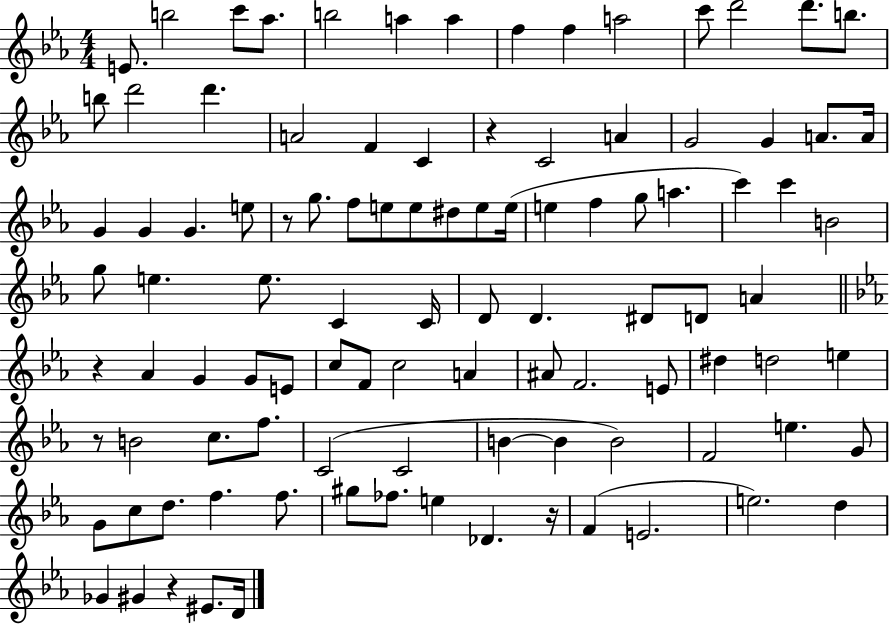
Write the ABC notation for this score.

X:1
T:
M:4/4
L:1/8
K:Eb
=E3/2 =b4 c' a3/2 | =b4 =a2 =a2 | f2 f2 =a4 | c' d'4 d'3/2 =b3/2 |
=b d'4 d'3 | =A4 F2 C2 | z2 C4 =A2 | G4 G2 =A3/2 =A/2 |
G2 G2 G3 =e | z g3/2 f =e =e ^d =e (=e/2 | =e2 f2 g =a3 | c'2) c'2 =B4 |
g =e3 =e3/2 C2 C/2 | D D3 ^D =D =A2 ||
K:Eb
z2 A2 G2 G =E | c F c4 =A2 | ^A F6 =E | ^d2 =d4 =e2 |
z =B4 c3/2 f3/2 | (C4 C4 | =B2- =B2 =B4) | F4 =e3 G |
G c d3/2 f3 f3/2 | ^g _f3/2 =e2 _D3 z/2 | (F2 =E6 | =e6) d2 |
_G2 ^G2 z2 ^E3/2 D/2 |]